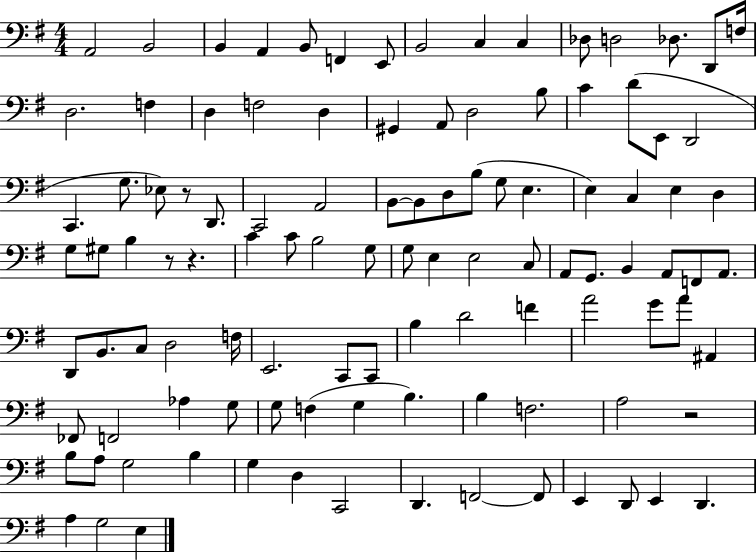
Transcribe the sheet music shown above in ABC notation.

X:1
T:
M:4/4
L:1/8
K:G clef=bass
A,,4 B,,4 | B,,2 A,,2 B,, =F,,2 E,, | B,,4 C,2 C,2 | _D, =D,4 _D,3/2 =D,, =F,/2 |
D,6 =F,2 | D,2 =F,4 D,2 | ^G,,2 A,, D,4 B, | C2 (D E,, D,,4 |
C,,3 G,3/2 _E,) z D,,3/2 | C,,4 A,,4 | B,,- B,, D, (B, G, E,3 | E,2) C,2 E,2 D,2 |
G, ^G, B,2 z z3 | C2 C B,4 G, | G, E,2 E,4 C, | A,, G,,3/2 B,,2 A,, =F,, A,,3/2 |
D,, B,,3/2 C, D,4 =F,/2 | E,,6 C,, C,, | B,2 D4 =F2 | A4 G A ^A,,2 |
_F,, =F,,4 _A,2 G, | G, (=F,2 G,2 B,3) | B,2 =F,6 | A,4 z4 |
B, A, G,4 B,2 | G,2 D,2 C,,4 | D,,3 =F,,4- =F,, | E,,2 D,, E,,2 D,,3 |
A,2 G,4 E,2 |]